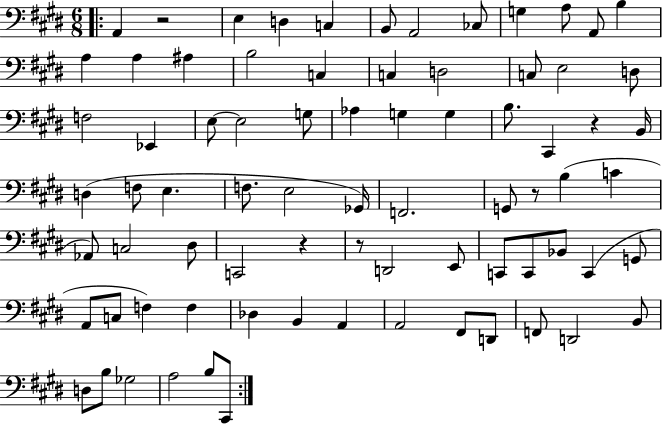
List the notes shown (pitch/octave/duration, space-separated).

A2/q R/h E3/q D3/q C3/q B2/e A2/h Cb3/e G3/q A3/e A2/e B3/q A3/q A3/q A#3/q B3/h C3/q C3/q D3/h C3/e E3/h D3/e F3/h Eb2/q E3/e E3/h G3/e Ab3/q G3/q G3/q B3/e. C#2/q R/q B2/s D3/q F3/e E3/q. F3/e. E3/h Gb2/s F2/h. G2/e R/e B3/q C4/q Ab2/e C3/h D#3/e C2/h R/q R/e D2/h E2/e C2/e C2/e Bb2/e C2/q G2/e A2/e C3/e F3/q F3/q Db3/q B2/q A2/q A2/h F#2/e D2/e F2/e D2/h B2/e D3/e B3/e Gb3/h A3/h B3/e C#2/e